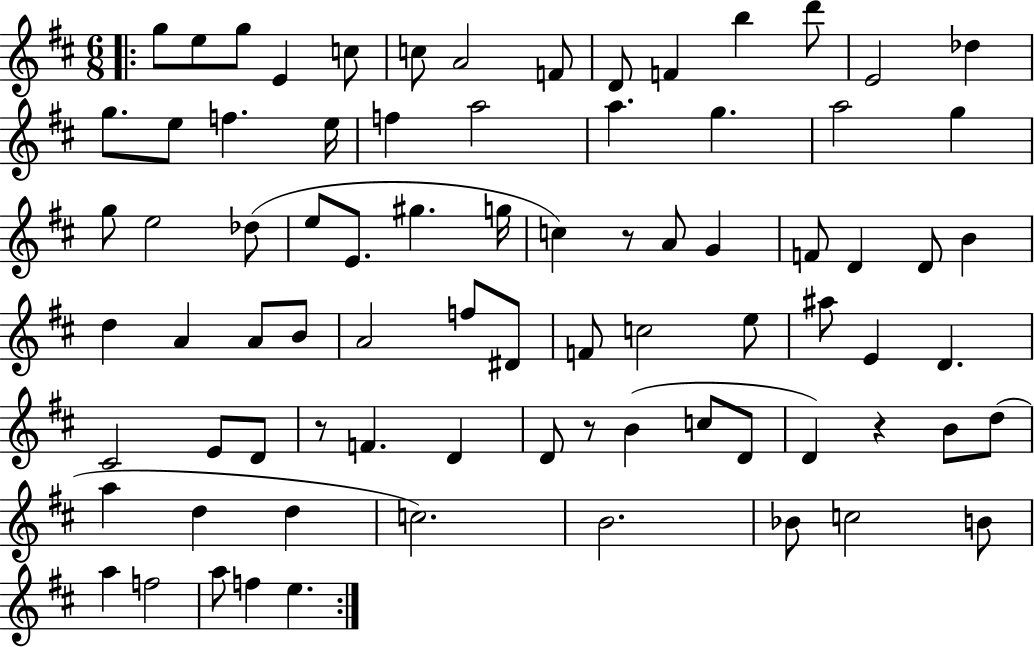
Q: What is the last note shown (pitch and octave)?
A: E5